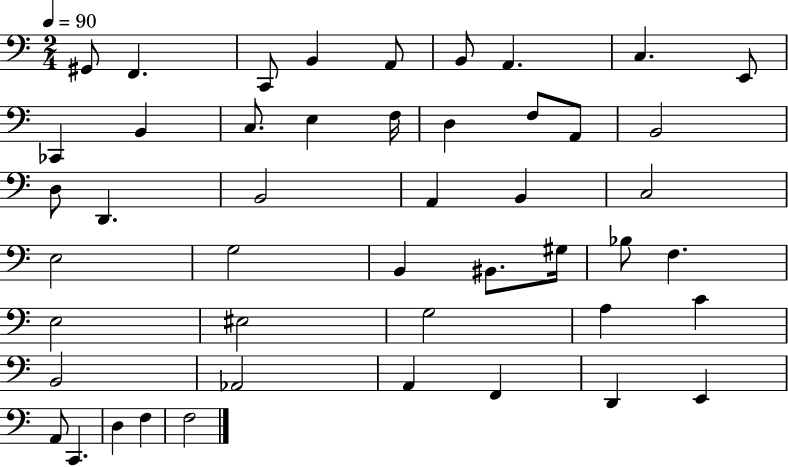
X:1
T:
M:2/4
L:1/8
Q:1/4=90
K:C clef=bass
^G,, F,,3 | C,, B,,2 A,, | B,, A,,3 | C,3 E,, |
_C,,2 B,,2 | C,3/2 E,2 F,/2 | D,2 F, A,, | B,,4 |
D, D,,3 | B,,4 | A,,2 B,,2 | C,4 |
E,4 | G,4 | B,,2 ^B,,3/2 ^G,/2 | _B, F,3 |
E,4 | ^E,4 | G,4 | A,2 C2 |
B,,4 | _A,,4 | A,,2 F,,2 | D,,2 E,,2 |
A,, C,,3 | D,2 F,2 | F,4 |]